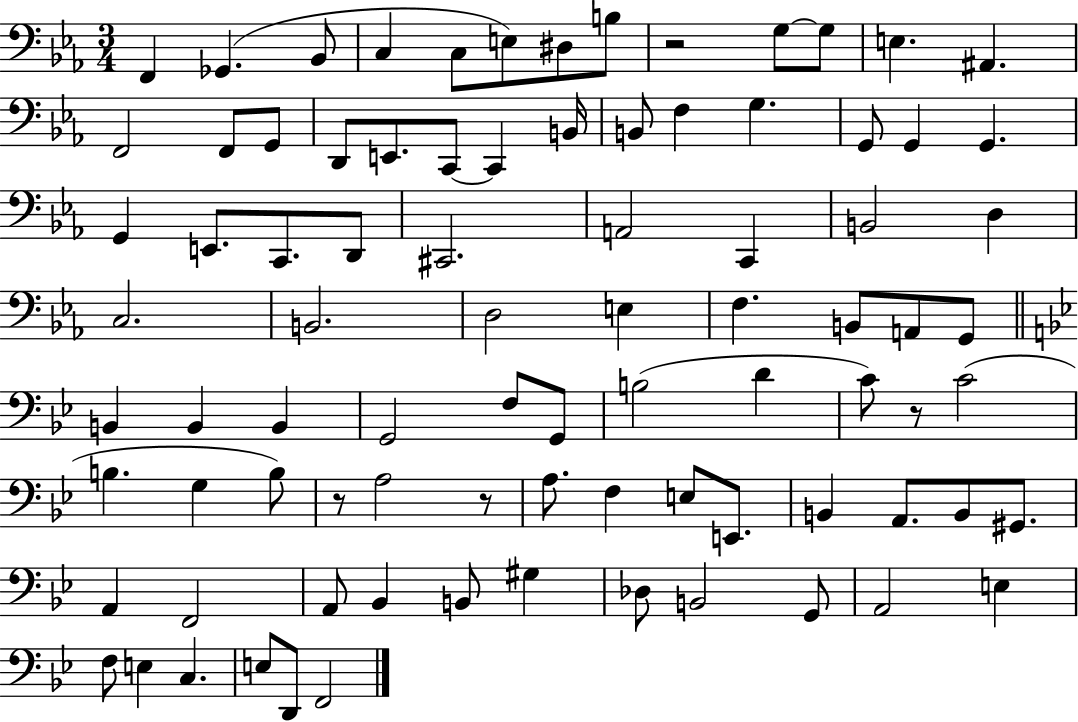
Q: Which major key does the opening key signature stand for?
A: Eb major